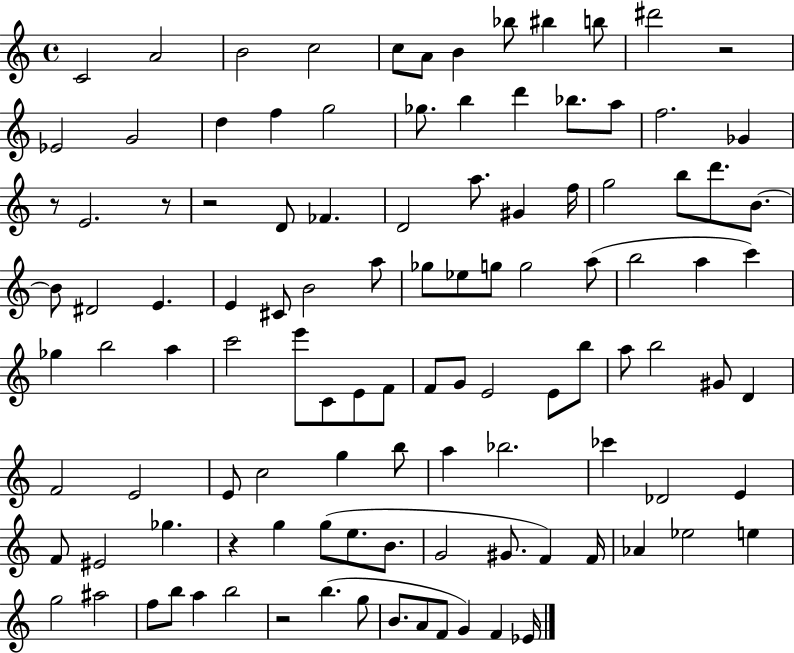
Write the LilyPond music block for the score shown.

{
  \clef treble
  \time 4/4
  \defaultTimeSignature
  \key c \major
  c'2 a'2 | b'2 c''2 | c''8 a'8 b'4 bes''8 bis''4 b''8 | dis'''2 r2 | \break ees'2 g'2 | d''4 f''4 g''2 | ges''8. b''4 d'''4 bes''8. a''8 | f''2. ges'4 | \break r8 e'2. r8 | r2 d'8 fes'4. | d'2 a''8. gis'4 f''16 | g''2 b''8 d'''8. b'8.~ | \break b'8 dis'2 e'4. | e'4 cis'8 b'2 a''8 | ges''8 ees''8 g''8 g''2 a''8( | b''2 a''4 c'''4) | \break ges''4 b''2 a''4 | c'''2 e'''8 c'8 e'8 f'8 | f'8 g'8 e'2 e'8 b''8 | a''8 b''2 gis'8 d'4 | \break f'2 e'2 | e'8 c''2 g''4 b''8 | a''4 bes''2. | ces'''4 des'2 e'4 | \break f'8 eis'2 ges''4. | r4 g''4 g''8( e''8. b'8. | g'2 gis'8. f'4) f'16 | aes'4 ees''2 e''4 | \break g''2 ais''2 | f''8 b''8 a''4 b''2 | r2 b''4.( g''8 | b'8. a'8 f'8 g'4) f'4 ees'16 | \break \bar "|."
}